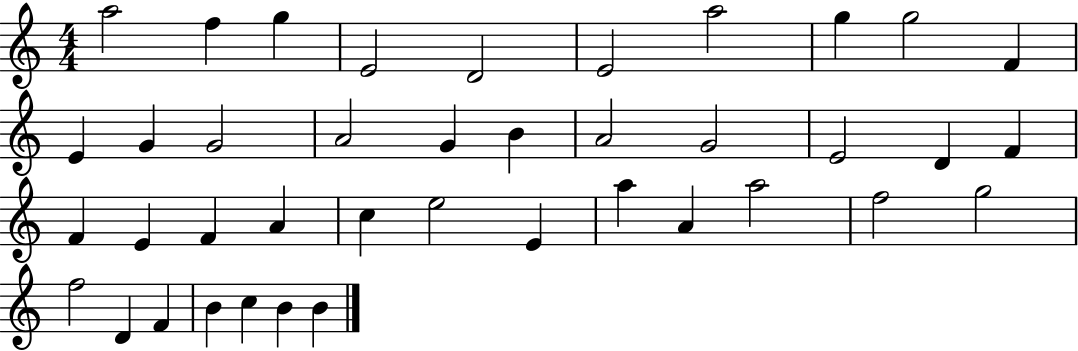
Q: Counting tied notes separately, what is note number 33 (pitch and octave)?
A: G5